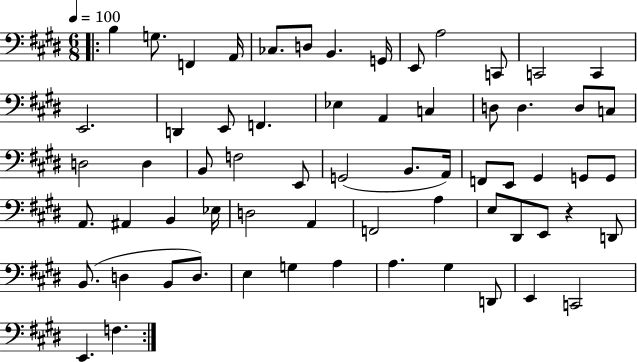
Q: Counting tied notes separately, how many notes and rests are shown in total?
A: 64